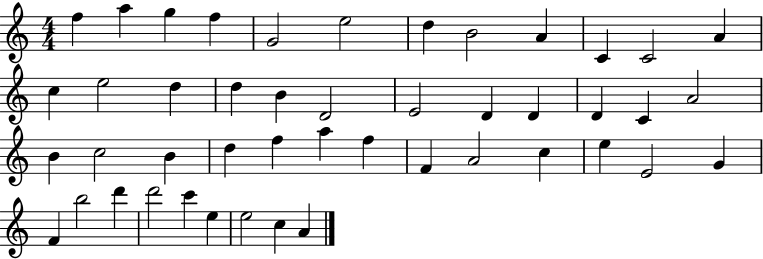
{
  \clef treble
  \numericTimeSignature
  \time 4/4
  \key c \major
  f''4 a''4 g''4 f''4 | g'2 e''2 | d''4 b'2 a'4 | c'4 c'2 a'4 | \break c''4 e''2 d''4 | d''4 b'4 d'2 | e'2 d'4 d'4 | d'4 c'4 a'2 | \break b'4 c''2 b'4 | d''4 f''4 a''4 f''4 | f'4 a'2 c''4 | e''4 e'2 g'4 | \break f'4 b''2 d'''4 | d'''2 c'''4 e''4 | e''2 c''4 a'4 | \bar "|."
}